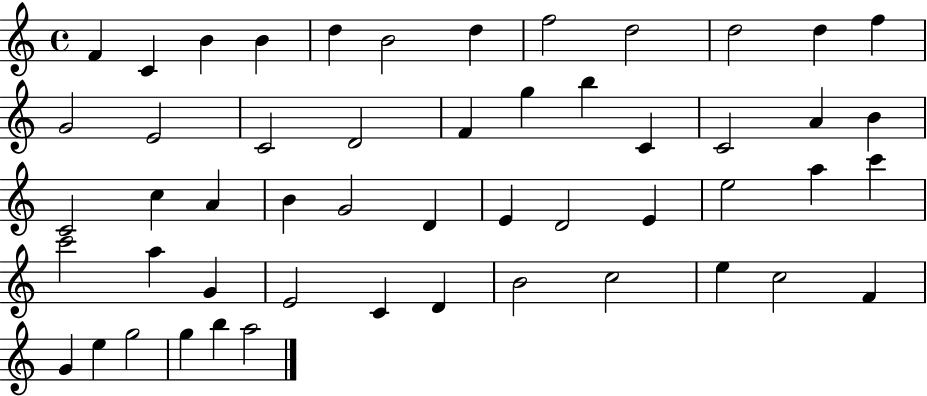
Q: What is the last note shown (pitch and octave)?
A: A5